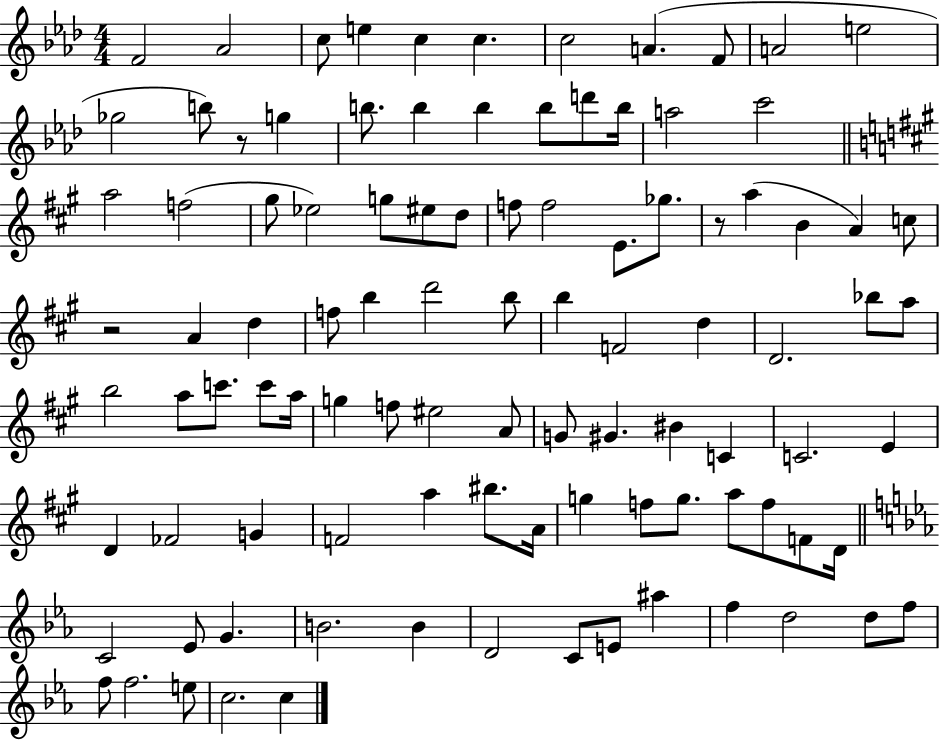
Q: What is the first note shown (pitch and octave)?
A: F4